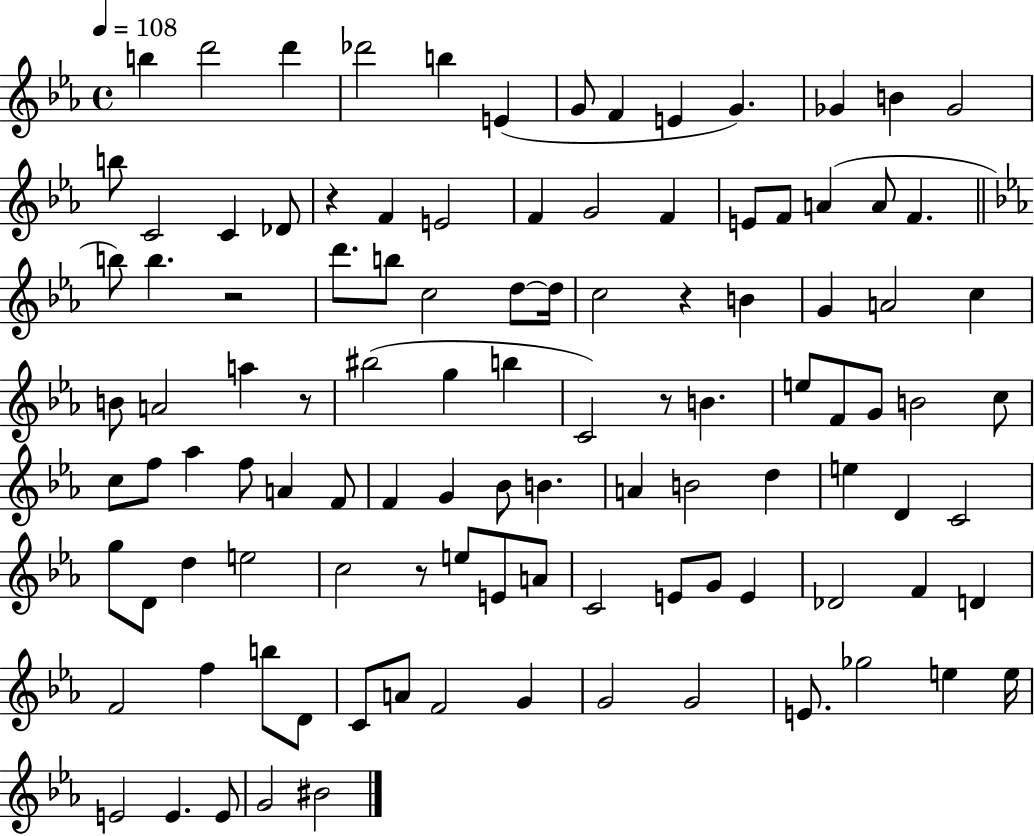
{
  \clef treble
  \time 4/4
  \defaultTimeSignature
  \key ees \major
  \tempo 4 = 108
  b''4 d'''2 d'''4 | des'''2 b''4 e'4( | g'8 f'4 e'4 g'4.) | ges'4 b'4 ges'2 | \break b''8 c'2 c'4 des'8 | r4 f'4 e'2 | f'4 g'2 f'4 | e'8 f'8 a'4( a'8 f'4. | \break \bar "||" \break \key ees \major b''8) b''4. r2 | d'''8. b''8 c''2 d''8~ d''16 | c''2 r4 b'4 | g'4 a'2 c''4 | \break b'8 a'2 a''4 r8 | bis''2( g''4 b''4 | c'2) r8 b'4. | e''8 f'8 g'8 b'2 c''8 | \break c''8 f''8 aes''4 f''8 a'4 f'8 | f'4 g'4 bes'8 b'4. | a'4 b'2 d''4 | e''4 d'4 c'2 | \break g''8 d'8 d''4 e''2 | c''2 r8 e''8 e'8 a'8 | c'2 e'8 g'8 e'4 | des'2 f'4 d'4 | \break f'2 f''4 b''8 d'8 | c'8 a'8 f'2 g'4 | g'2 g'2 | e'8. ges''2 e''4 e''16 | \break e'2 e'4. e'8 | g'2 bis'2 | \bar "|."
}